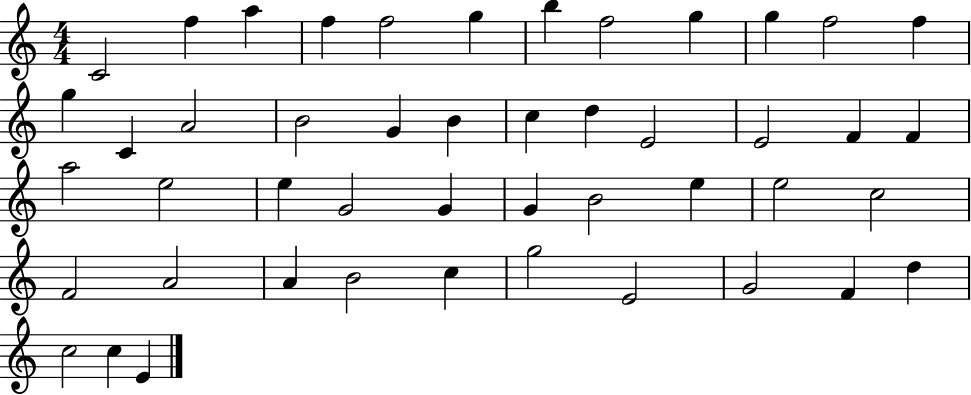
X:1
T:
M:4/4
L:1/8
K:C
C4 f2 a2 | f2 f4 g2 | b2 f4 g2 | g2 f4 f2 |
g2 C2 A4 | B4 G2 B2 | c2 d2 E4 | E4 F2 F2 |
a4 e4 | e2 G4 G2 | G2 B4 e2 | e4 c4 |
F4 A4 | A2 B4 c2 | g4 E4 | G4 F2 d2 |
c4 c2 E2 |]